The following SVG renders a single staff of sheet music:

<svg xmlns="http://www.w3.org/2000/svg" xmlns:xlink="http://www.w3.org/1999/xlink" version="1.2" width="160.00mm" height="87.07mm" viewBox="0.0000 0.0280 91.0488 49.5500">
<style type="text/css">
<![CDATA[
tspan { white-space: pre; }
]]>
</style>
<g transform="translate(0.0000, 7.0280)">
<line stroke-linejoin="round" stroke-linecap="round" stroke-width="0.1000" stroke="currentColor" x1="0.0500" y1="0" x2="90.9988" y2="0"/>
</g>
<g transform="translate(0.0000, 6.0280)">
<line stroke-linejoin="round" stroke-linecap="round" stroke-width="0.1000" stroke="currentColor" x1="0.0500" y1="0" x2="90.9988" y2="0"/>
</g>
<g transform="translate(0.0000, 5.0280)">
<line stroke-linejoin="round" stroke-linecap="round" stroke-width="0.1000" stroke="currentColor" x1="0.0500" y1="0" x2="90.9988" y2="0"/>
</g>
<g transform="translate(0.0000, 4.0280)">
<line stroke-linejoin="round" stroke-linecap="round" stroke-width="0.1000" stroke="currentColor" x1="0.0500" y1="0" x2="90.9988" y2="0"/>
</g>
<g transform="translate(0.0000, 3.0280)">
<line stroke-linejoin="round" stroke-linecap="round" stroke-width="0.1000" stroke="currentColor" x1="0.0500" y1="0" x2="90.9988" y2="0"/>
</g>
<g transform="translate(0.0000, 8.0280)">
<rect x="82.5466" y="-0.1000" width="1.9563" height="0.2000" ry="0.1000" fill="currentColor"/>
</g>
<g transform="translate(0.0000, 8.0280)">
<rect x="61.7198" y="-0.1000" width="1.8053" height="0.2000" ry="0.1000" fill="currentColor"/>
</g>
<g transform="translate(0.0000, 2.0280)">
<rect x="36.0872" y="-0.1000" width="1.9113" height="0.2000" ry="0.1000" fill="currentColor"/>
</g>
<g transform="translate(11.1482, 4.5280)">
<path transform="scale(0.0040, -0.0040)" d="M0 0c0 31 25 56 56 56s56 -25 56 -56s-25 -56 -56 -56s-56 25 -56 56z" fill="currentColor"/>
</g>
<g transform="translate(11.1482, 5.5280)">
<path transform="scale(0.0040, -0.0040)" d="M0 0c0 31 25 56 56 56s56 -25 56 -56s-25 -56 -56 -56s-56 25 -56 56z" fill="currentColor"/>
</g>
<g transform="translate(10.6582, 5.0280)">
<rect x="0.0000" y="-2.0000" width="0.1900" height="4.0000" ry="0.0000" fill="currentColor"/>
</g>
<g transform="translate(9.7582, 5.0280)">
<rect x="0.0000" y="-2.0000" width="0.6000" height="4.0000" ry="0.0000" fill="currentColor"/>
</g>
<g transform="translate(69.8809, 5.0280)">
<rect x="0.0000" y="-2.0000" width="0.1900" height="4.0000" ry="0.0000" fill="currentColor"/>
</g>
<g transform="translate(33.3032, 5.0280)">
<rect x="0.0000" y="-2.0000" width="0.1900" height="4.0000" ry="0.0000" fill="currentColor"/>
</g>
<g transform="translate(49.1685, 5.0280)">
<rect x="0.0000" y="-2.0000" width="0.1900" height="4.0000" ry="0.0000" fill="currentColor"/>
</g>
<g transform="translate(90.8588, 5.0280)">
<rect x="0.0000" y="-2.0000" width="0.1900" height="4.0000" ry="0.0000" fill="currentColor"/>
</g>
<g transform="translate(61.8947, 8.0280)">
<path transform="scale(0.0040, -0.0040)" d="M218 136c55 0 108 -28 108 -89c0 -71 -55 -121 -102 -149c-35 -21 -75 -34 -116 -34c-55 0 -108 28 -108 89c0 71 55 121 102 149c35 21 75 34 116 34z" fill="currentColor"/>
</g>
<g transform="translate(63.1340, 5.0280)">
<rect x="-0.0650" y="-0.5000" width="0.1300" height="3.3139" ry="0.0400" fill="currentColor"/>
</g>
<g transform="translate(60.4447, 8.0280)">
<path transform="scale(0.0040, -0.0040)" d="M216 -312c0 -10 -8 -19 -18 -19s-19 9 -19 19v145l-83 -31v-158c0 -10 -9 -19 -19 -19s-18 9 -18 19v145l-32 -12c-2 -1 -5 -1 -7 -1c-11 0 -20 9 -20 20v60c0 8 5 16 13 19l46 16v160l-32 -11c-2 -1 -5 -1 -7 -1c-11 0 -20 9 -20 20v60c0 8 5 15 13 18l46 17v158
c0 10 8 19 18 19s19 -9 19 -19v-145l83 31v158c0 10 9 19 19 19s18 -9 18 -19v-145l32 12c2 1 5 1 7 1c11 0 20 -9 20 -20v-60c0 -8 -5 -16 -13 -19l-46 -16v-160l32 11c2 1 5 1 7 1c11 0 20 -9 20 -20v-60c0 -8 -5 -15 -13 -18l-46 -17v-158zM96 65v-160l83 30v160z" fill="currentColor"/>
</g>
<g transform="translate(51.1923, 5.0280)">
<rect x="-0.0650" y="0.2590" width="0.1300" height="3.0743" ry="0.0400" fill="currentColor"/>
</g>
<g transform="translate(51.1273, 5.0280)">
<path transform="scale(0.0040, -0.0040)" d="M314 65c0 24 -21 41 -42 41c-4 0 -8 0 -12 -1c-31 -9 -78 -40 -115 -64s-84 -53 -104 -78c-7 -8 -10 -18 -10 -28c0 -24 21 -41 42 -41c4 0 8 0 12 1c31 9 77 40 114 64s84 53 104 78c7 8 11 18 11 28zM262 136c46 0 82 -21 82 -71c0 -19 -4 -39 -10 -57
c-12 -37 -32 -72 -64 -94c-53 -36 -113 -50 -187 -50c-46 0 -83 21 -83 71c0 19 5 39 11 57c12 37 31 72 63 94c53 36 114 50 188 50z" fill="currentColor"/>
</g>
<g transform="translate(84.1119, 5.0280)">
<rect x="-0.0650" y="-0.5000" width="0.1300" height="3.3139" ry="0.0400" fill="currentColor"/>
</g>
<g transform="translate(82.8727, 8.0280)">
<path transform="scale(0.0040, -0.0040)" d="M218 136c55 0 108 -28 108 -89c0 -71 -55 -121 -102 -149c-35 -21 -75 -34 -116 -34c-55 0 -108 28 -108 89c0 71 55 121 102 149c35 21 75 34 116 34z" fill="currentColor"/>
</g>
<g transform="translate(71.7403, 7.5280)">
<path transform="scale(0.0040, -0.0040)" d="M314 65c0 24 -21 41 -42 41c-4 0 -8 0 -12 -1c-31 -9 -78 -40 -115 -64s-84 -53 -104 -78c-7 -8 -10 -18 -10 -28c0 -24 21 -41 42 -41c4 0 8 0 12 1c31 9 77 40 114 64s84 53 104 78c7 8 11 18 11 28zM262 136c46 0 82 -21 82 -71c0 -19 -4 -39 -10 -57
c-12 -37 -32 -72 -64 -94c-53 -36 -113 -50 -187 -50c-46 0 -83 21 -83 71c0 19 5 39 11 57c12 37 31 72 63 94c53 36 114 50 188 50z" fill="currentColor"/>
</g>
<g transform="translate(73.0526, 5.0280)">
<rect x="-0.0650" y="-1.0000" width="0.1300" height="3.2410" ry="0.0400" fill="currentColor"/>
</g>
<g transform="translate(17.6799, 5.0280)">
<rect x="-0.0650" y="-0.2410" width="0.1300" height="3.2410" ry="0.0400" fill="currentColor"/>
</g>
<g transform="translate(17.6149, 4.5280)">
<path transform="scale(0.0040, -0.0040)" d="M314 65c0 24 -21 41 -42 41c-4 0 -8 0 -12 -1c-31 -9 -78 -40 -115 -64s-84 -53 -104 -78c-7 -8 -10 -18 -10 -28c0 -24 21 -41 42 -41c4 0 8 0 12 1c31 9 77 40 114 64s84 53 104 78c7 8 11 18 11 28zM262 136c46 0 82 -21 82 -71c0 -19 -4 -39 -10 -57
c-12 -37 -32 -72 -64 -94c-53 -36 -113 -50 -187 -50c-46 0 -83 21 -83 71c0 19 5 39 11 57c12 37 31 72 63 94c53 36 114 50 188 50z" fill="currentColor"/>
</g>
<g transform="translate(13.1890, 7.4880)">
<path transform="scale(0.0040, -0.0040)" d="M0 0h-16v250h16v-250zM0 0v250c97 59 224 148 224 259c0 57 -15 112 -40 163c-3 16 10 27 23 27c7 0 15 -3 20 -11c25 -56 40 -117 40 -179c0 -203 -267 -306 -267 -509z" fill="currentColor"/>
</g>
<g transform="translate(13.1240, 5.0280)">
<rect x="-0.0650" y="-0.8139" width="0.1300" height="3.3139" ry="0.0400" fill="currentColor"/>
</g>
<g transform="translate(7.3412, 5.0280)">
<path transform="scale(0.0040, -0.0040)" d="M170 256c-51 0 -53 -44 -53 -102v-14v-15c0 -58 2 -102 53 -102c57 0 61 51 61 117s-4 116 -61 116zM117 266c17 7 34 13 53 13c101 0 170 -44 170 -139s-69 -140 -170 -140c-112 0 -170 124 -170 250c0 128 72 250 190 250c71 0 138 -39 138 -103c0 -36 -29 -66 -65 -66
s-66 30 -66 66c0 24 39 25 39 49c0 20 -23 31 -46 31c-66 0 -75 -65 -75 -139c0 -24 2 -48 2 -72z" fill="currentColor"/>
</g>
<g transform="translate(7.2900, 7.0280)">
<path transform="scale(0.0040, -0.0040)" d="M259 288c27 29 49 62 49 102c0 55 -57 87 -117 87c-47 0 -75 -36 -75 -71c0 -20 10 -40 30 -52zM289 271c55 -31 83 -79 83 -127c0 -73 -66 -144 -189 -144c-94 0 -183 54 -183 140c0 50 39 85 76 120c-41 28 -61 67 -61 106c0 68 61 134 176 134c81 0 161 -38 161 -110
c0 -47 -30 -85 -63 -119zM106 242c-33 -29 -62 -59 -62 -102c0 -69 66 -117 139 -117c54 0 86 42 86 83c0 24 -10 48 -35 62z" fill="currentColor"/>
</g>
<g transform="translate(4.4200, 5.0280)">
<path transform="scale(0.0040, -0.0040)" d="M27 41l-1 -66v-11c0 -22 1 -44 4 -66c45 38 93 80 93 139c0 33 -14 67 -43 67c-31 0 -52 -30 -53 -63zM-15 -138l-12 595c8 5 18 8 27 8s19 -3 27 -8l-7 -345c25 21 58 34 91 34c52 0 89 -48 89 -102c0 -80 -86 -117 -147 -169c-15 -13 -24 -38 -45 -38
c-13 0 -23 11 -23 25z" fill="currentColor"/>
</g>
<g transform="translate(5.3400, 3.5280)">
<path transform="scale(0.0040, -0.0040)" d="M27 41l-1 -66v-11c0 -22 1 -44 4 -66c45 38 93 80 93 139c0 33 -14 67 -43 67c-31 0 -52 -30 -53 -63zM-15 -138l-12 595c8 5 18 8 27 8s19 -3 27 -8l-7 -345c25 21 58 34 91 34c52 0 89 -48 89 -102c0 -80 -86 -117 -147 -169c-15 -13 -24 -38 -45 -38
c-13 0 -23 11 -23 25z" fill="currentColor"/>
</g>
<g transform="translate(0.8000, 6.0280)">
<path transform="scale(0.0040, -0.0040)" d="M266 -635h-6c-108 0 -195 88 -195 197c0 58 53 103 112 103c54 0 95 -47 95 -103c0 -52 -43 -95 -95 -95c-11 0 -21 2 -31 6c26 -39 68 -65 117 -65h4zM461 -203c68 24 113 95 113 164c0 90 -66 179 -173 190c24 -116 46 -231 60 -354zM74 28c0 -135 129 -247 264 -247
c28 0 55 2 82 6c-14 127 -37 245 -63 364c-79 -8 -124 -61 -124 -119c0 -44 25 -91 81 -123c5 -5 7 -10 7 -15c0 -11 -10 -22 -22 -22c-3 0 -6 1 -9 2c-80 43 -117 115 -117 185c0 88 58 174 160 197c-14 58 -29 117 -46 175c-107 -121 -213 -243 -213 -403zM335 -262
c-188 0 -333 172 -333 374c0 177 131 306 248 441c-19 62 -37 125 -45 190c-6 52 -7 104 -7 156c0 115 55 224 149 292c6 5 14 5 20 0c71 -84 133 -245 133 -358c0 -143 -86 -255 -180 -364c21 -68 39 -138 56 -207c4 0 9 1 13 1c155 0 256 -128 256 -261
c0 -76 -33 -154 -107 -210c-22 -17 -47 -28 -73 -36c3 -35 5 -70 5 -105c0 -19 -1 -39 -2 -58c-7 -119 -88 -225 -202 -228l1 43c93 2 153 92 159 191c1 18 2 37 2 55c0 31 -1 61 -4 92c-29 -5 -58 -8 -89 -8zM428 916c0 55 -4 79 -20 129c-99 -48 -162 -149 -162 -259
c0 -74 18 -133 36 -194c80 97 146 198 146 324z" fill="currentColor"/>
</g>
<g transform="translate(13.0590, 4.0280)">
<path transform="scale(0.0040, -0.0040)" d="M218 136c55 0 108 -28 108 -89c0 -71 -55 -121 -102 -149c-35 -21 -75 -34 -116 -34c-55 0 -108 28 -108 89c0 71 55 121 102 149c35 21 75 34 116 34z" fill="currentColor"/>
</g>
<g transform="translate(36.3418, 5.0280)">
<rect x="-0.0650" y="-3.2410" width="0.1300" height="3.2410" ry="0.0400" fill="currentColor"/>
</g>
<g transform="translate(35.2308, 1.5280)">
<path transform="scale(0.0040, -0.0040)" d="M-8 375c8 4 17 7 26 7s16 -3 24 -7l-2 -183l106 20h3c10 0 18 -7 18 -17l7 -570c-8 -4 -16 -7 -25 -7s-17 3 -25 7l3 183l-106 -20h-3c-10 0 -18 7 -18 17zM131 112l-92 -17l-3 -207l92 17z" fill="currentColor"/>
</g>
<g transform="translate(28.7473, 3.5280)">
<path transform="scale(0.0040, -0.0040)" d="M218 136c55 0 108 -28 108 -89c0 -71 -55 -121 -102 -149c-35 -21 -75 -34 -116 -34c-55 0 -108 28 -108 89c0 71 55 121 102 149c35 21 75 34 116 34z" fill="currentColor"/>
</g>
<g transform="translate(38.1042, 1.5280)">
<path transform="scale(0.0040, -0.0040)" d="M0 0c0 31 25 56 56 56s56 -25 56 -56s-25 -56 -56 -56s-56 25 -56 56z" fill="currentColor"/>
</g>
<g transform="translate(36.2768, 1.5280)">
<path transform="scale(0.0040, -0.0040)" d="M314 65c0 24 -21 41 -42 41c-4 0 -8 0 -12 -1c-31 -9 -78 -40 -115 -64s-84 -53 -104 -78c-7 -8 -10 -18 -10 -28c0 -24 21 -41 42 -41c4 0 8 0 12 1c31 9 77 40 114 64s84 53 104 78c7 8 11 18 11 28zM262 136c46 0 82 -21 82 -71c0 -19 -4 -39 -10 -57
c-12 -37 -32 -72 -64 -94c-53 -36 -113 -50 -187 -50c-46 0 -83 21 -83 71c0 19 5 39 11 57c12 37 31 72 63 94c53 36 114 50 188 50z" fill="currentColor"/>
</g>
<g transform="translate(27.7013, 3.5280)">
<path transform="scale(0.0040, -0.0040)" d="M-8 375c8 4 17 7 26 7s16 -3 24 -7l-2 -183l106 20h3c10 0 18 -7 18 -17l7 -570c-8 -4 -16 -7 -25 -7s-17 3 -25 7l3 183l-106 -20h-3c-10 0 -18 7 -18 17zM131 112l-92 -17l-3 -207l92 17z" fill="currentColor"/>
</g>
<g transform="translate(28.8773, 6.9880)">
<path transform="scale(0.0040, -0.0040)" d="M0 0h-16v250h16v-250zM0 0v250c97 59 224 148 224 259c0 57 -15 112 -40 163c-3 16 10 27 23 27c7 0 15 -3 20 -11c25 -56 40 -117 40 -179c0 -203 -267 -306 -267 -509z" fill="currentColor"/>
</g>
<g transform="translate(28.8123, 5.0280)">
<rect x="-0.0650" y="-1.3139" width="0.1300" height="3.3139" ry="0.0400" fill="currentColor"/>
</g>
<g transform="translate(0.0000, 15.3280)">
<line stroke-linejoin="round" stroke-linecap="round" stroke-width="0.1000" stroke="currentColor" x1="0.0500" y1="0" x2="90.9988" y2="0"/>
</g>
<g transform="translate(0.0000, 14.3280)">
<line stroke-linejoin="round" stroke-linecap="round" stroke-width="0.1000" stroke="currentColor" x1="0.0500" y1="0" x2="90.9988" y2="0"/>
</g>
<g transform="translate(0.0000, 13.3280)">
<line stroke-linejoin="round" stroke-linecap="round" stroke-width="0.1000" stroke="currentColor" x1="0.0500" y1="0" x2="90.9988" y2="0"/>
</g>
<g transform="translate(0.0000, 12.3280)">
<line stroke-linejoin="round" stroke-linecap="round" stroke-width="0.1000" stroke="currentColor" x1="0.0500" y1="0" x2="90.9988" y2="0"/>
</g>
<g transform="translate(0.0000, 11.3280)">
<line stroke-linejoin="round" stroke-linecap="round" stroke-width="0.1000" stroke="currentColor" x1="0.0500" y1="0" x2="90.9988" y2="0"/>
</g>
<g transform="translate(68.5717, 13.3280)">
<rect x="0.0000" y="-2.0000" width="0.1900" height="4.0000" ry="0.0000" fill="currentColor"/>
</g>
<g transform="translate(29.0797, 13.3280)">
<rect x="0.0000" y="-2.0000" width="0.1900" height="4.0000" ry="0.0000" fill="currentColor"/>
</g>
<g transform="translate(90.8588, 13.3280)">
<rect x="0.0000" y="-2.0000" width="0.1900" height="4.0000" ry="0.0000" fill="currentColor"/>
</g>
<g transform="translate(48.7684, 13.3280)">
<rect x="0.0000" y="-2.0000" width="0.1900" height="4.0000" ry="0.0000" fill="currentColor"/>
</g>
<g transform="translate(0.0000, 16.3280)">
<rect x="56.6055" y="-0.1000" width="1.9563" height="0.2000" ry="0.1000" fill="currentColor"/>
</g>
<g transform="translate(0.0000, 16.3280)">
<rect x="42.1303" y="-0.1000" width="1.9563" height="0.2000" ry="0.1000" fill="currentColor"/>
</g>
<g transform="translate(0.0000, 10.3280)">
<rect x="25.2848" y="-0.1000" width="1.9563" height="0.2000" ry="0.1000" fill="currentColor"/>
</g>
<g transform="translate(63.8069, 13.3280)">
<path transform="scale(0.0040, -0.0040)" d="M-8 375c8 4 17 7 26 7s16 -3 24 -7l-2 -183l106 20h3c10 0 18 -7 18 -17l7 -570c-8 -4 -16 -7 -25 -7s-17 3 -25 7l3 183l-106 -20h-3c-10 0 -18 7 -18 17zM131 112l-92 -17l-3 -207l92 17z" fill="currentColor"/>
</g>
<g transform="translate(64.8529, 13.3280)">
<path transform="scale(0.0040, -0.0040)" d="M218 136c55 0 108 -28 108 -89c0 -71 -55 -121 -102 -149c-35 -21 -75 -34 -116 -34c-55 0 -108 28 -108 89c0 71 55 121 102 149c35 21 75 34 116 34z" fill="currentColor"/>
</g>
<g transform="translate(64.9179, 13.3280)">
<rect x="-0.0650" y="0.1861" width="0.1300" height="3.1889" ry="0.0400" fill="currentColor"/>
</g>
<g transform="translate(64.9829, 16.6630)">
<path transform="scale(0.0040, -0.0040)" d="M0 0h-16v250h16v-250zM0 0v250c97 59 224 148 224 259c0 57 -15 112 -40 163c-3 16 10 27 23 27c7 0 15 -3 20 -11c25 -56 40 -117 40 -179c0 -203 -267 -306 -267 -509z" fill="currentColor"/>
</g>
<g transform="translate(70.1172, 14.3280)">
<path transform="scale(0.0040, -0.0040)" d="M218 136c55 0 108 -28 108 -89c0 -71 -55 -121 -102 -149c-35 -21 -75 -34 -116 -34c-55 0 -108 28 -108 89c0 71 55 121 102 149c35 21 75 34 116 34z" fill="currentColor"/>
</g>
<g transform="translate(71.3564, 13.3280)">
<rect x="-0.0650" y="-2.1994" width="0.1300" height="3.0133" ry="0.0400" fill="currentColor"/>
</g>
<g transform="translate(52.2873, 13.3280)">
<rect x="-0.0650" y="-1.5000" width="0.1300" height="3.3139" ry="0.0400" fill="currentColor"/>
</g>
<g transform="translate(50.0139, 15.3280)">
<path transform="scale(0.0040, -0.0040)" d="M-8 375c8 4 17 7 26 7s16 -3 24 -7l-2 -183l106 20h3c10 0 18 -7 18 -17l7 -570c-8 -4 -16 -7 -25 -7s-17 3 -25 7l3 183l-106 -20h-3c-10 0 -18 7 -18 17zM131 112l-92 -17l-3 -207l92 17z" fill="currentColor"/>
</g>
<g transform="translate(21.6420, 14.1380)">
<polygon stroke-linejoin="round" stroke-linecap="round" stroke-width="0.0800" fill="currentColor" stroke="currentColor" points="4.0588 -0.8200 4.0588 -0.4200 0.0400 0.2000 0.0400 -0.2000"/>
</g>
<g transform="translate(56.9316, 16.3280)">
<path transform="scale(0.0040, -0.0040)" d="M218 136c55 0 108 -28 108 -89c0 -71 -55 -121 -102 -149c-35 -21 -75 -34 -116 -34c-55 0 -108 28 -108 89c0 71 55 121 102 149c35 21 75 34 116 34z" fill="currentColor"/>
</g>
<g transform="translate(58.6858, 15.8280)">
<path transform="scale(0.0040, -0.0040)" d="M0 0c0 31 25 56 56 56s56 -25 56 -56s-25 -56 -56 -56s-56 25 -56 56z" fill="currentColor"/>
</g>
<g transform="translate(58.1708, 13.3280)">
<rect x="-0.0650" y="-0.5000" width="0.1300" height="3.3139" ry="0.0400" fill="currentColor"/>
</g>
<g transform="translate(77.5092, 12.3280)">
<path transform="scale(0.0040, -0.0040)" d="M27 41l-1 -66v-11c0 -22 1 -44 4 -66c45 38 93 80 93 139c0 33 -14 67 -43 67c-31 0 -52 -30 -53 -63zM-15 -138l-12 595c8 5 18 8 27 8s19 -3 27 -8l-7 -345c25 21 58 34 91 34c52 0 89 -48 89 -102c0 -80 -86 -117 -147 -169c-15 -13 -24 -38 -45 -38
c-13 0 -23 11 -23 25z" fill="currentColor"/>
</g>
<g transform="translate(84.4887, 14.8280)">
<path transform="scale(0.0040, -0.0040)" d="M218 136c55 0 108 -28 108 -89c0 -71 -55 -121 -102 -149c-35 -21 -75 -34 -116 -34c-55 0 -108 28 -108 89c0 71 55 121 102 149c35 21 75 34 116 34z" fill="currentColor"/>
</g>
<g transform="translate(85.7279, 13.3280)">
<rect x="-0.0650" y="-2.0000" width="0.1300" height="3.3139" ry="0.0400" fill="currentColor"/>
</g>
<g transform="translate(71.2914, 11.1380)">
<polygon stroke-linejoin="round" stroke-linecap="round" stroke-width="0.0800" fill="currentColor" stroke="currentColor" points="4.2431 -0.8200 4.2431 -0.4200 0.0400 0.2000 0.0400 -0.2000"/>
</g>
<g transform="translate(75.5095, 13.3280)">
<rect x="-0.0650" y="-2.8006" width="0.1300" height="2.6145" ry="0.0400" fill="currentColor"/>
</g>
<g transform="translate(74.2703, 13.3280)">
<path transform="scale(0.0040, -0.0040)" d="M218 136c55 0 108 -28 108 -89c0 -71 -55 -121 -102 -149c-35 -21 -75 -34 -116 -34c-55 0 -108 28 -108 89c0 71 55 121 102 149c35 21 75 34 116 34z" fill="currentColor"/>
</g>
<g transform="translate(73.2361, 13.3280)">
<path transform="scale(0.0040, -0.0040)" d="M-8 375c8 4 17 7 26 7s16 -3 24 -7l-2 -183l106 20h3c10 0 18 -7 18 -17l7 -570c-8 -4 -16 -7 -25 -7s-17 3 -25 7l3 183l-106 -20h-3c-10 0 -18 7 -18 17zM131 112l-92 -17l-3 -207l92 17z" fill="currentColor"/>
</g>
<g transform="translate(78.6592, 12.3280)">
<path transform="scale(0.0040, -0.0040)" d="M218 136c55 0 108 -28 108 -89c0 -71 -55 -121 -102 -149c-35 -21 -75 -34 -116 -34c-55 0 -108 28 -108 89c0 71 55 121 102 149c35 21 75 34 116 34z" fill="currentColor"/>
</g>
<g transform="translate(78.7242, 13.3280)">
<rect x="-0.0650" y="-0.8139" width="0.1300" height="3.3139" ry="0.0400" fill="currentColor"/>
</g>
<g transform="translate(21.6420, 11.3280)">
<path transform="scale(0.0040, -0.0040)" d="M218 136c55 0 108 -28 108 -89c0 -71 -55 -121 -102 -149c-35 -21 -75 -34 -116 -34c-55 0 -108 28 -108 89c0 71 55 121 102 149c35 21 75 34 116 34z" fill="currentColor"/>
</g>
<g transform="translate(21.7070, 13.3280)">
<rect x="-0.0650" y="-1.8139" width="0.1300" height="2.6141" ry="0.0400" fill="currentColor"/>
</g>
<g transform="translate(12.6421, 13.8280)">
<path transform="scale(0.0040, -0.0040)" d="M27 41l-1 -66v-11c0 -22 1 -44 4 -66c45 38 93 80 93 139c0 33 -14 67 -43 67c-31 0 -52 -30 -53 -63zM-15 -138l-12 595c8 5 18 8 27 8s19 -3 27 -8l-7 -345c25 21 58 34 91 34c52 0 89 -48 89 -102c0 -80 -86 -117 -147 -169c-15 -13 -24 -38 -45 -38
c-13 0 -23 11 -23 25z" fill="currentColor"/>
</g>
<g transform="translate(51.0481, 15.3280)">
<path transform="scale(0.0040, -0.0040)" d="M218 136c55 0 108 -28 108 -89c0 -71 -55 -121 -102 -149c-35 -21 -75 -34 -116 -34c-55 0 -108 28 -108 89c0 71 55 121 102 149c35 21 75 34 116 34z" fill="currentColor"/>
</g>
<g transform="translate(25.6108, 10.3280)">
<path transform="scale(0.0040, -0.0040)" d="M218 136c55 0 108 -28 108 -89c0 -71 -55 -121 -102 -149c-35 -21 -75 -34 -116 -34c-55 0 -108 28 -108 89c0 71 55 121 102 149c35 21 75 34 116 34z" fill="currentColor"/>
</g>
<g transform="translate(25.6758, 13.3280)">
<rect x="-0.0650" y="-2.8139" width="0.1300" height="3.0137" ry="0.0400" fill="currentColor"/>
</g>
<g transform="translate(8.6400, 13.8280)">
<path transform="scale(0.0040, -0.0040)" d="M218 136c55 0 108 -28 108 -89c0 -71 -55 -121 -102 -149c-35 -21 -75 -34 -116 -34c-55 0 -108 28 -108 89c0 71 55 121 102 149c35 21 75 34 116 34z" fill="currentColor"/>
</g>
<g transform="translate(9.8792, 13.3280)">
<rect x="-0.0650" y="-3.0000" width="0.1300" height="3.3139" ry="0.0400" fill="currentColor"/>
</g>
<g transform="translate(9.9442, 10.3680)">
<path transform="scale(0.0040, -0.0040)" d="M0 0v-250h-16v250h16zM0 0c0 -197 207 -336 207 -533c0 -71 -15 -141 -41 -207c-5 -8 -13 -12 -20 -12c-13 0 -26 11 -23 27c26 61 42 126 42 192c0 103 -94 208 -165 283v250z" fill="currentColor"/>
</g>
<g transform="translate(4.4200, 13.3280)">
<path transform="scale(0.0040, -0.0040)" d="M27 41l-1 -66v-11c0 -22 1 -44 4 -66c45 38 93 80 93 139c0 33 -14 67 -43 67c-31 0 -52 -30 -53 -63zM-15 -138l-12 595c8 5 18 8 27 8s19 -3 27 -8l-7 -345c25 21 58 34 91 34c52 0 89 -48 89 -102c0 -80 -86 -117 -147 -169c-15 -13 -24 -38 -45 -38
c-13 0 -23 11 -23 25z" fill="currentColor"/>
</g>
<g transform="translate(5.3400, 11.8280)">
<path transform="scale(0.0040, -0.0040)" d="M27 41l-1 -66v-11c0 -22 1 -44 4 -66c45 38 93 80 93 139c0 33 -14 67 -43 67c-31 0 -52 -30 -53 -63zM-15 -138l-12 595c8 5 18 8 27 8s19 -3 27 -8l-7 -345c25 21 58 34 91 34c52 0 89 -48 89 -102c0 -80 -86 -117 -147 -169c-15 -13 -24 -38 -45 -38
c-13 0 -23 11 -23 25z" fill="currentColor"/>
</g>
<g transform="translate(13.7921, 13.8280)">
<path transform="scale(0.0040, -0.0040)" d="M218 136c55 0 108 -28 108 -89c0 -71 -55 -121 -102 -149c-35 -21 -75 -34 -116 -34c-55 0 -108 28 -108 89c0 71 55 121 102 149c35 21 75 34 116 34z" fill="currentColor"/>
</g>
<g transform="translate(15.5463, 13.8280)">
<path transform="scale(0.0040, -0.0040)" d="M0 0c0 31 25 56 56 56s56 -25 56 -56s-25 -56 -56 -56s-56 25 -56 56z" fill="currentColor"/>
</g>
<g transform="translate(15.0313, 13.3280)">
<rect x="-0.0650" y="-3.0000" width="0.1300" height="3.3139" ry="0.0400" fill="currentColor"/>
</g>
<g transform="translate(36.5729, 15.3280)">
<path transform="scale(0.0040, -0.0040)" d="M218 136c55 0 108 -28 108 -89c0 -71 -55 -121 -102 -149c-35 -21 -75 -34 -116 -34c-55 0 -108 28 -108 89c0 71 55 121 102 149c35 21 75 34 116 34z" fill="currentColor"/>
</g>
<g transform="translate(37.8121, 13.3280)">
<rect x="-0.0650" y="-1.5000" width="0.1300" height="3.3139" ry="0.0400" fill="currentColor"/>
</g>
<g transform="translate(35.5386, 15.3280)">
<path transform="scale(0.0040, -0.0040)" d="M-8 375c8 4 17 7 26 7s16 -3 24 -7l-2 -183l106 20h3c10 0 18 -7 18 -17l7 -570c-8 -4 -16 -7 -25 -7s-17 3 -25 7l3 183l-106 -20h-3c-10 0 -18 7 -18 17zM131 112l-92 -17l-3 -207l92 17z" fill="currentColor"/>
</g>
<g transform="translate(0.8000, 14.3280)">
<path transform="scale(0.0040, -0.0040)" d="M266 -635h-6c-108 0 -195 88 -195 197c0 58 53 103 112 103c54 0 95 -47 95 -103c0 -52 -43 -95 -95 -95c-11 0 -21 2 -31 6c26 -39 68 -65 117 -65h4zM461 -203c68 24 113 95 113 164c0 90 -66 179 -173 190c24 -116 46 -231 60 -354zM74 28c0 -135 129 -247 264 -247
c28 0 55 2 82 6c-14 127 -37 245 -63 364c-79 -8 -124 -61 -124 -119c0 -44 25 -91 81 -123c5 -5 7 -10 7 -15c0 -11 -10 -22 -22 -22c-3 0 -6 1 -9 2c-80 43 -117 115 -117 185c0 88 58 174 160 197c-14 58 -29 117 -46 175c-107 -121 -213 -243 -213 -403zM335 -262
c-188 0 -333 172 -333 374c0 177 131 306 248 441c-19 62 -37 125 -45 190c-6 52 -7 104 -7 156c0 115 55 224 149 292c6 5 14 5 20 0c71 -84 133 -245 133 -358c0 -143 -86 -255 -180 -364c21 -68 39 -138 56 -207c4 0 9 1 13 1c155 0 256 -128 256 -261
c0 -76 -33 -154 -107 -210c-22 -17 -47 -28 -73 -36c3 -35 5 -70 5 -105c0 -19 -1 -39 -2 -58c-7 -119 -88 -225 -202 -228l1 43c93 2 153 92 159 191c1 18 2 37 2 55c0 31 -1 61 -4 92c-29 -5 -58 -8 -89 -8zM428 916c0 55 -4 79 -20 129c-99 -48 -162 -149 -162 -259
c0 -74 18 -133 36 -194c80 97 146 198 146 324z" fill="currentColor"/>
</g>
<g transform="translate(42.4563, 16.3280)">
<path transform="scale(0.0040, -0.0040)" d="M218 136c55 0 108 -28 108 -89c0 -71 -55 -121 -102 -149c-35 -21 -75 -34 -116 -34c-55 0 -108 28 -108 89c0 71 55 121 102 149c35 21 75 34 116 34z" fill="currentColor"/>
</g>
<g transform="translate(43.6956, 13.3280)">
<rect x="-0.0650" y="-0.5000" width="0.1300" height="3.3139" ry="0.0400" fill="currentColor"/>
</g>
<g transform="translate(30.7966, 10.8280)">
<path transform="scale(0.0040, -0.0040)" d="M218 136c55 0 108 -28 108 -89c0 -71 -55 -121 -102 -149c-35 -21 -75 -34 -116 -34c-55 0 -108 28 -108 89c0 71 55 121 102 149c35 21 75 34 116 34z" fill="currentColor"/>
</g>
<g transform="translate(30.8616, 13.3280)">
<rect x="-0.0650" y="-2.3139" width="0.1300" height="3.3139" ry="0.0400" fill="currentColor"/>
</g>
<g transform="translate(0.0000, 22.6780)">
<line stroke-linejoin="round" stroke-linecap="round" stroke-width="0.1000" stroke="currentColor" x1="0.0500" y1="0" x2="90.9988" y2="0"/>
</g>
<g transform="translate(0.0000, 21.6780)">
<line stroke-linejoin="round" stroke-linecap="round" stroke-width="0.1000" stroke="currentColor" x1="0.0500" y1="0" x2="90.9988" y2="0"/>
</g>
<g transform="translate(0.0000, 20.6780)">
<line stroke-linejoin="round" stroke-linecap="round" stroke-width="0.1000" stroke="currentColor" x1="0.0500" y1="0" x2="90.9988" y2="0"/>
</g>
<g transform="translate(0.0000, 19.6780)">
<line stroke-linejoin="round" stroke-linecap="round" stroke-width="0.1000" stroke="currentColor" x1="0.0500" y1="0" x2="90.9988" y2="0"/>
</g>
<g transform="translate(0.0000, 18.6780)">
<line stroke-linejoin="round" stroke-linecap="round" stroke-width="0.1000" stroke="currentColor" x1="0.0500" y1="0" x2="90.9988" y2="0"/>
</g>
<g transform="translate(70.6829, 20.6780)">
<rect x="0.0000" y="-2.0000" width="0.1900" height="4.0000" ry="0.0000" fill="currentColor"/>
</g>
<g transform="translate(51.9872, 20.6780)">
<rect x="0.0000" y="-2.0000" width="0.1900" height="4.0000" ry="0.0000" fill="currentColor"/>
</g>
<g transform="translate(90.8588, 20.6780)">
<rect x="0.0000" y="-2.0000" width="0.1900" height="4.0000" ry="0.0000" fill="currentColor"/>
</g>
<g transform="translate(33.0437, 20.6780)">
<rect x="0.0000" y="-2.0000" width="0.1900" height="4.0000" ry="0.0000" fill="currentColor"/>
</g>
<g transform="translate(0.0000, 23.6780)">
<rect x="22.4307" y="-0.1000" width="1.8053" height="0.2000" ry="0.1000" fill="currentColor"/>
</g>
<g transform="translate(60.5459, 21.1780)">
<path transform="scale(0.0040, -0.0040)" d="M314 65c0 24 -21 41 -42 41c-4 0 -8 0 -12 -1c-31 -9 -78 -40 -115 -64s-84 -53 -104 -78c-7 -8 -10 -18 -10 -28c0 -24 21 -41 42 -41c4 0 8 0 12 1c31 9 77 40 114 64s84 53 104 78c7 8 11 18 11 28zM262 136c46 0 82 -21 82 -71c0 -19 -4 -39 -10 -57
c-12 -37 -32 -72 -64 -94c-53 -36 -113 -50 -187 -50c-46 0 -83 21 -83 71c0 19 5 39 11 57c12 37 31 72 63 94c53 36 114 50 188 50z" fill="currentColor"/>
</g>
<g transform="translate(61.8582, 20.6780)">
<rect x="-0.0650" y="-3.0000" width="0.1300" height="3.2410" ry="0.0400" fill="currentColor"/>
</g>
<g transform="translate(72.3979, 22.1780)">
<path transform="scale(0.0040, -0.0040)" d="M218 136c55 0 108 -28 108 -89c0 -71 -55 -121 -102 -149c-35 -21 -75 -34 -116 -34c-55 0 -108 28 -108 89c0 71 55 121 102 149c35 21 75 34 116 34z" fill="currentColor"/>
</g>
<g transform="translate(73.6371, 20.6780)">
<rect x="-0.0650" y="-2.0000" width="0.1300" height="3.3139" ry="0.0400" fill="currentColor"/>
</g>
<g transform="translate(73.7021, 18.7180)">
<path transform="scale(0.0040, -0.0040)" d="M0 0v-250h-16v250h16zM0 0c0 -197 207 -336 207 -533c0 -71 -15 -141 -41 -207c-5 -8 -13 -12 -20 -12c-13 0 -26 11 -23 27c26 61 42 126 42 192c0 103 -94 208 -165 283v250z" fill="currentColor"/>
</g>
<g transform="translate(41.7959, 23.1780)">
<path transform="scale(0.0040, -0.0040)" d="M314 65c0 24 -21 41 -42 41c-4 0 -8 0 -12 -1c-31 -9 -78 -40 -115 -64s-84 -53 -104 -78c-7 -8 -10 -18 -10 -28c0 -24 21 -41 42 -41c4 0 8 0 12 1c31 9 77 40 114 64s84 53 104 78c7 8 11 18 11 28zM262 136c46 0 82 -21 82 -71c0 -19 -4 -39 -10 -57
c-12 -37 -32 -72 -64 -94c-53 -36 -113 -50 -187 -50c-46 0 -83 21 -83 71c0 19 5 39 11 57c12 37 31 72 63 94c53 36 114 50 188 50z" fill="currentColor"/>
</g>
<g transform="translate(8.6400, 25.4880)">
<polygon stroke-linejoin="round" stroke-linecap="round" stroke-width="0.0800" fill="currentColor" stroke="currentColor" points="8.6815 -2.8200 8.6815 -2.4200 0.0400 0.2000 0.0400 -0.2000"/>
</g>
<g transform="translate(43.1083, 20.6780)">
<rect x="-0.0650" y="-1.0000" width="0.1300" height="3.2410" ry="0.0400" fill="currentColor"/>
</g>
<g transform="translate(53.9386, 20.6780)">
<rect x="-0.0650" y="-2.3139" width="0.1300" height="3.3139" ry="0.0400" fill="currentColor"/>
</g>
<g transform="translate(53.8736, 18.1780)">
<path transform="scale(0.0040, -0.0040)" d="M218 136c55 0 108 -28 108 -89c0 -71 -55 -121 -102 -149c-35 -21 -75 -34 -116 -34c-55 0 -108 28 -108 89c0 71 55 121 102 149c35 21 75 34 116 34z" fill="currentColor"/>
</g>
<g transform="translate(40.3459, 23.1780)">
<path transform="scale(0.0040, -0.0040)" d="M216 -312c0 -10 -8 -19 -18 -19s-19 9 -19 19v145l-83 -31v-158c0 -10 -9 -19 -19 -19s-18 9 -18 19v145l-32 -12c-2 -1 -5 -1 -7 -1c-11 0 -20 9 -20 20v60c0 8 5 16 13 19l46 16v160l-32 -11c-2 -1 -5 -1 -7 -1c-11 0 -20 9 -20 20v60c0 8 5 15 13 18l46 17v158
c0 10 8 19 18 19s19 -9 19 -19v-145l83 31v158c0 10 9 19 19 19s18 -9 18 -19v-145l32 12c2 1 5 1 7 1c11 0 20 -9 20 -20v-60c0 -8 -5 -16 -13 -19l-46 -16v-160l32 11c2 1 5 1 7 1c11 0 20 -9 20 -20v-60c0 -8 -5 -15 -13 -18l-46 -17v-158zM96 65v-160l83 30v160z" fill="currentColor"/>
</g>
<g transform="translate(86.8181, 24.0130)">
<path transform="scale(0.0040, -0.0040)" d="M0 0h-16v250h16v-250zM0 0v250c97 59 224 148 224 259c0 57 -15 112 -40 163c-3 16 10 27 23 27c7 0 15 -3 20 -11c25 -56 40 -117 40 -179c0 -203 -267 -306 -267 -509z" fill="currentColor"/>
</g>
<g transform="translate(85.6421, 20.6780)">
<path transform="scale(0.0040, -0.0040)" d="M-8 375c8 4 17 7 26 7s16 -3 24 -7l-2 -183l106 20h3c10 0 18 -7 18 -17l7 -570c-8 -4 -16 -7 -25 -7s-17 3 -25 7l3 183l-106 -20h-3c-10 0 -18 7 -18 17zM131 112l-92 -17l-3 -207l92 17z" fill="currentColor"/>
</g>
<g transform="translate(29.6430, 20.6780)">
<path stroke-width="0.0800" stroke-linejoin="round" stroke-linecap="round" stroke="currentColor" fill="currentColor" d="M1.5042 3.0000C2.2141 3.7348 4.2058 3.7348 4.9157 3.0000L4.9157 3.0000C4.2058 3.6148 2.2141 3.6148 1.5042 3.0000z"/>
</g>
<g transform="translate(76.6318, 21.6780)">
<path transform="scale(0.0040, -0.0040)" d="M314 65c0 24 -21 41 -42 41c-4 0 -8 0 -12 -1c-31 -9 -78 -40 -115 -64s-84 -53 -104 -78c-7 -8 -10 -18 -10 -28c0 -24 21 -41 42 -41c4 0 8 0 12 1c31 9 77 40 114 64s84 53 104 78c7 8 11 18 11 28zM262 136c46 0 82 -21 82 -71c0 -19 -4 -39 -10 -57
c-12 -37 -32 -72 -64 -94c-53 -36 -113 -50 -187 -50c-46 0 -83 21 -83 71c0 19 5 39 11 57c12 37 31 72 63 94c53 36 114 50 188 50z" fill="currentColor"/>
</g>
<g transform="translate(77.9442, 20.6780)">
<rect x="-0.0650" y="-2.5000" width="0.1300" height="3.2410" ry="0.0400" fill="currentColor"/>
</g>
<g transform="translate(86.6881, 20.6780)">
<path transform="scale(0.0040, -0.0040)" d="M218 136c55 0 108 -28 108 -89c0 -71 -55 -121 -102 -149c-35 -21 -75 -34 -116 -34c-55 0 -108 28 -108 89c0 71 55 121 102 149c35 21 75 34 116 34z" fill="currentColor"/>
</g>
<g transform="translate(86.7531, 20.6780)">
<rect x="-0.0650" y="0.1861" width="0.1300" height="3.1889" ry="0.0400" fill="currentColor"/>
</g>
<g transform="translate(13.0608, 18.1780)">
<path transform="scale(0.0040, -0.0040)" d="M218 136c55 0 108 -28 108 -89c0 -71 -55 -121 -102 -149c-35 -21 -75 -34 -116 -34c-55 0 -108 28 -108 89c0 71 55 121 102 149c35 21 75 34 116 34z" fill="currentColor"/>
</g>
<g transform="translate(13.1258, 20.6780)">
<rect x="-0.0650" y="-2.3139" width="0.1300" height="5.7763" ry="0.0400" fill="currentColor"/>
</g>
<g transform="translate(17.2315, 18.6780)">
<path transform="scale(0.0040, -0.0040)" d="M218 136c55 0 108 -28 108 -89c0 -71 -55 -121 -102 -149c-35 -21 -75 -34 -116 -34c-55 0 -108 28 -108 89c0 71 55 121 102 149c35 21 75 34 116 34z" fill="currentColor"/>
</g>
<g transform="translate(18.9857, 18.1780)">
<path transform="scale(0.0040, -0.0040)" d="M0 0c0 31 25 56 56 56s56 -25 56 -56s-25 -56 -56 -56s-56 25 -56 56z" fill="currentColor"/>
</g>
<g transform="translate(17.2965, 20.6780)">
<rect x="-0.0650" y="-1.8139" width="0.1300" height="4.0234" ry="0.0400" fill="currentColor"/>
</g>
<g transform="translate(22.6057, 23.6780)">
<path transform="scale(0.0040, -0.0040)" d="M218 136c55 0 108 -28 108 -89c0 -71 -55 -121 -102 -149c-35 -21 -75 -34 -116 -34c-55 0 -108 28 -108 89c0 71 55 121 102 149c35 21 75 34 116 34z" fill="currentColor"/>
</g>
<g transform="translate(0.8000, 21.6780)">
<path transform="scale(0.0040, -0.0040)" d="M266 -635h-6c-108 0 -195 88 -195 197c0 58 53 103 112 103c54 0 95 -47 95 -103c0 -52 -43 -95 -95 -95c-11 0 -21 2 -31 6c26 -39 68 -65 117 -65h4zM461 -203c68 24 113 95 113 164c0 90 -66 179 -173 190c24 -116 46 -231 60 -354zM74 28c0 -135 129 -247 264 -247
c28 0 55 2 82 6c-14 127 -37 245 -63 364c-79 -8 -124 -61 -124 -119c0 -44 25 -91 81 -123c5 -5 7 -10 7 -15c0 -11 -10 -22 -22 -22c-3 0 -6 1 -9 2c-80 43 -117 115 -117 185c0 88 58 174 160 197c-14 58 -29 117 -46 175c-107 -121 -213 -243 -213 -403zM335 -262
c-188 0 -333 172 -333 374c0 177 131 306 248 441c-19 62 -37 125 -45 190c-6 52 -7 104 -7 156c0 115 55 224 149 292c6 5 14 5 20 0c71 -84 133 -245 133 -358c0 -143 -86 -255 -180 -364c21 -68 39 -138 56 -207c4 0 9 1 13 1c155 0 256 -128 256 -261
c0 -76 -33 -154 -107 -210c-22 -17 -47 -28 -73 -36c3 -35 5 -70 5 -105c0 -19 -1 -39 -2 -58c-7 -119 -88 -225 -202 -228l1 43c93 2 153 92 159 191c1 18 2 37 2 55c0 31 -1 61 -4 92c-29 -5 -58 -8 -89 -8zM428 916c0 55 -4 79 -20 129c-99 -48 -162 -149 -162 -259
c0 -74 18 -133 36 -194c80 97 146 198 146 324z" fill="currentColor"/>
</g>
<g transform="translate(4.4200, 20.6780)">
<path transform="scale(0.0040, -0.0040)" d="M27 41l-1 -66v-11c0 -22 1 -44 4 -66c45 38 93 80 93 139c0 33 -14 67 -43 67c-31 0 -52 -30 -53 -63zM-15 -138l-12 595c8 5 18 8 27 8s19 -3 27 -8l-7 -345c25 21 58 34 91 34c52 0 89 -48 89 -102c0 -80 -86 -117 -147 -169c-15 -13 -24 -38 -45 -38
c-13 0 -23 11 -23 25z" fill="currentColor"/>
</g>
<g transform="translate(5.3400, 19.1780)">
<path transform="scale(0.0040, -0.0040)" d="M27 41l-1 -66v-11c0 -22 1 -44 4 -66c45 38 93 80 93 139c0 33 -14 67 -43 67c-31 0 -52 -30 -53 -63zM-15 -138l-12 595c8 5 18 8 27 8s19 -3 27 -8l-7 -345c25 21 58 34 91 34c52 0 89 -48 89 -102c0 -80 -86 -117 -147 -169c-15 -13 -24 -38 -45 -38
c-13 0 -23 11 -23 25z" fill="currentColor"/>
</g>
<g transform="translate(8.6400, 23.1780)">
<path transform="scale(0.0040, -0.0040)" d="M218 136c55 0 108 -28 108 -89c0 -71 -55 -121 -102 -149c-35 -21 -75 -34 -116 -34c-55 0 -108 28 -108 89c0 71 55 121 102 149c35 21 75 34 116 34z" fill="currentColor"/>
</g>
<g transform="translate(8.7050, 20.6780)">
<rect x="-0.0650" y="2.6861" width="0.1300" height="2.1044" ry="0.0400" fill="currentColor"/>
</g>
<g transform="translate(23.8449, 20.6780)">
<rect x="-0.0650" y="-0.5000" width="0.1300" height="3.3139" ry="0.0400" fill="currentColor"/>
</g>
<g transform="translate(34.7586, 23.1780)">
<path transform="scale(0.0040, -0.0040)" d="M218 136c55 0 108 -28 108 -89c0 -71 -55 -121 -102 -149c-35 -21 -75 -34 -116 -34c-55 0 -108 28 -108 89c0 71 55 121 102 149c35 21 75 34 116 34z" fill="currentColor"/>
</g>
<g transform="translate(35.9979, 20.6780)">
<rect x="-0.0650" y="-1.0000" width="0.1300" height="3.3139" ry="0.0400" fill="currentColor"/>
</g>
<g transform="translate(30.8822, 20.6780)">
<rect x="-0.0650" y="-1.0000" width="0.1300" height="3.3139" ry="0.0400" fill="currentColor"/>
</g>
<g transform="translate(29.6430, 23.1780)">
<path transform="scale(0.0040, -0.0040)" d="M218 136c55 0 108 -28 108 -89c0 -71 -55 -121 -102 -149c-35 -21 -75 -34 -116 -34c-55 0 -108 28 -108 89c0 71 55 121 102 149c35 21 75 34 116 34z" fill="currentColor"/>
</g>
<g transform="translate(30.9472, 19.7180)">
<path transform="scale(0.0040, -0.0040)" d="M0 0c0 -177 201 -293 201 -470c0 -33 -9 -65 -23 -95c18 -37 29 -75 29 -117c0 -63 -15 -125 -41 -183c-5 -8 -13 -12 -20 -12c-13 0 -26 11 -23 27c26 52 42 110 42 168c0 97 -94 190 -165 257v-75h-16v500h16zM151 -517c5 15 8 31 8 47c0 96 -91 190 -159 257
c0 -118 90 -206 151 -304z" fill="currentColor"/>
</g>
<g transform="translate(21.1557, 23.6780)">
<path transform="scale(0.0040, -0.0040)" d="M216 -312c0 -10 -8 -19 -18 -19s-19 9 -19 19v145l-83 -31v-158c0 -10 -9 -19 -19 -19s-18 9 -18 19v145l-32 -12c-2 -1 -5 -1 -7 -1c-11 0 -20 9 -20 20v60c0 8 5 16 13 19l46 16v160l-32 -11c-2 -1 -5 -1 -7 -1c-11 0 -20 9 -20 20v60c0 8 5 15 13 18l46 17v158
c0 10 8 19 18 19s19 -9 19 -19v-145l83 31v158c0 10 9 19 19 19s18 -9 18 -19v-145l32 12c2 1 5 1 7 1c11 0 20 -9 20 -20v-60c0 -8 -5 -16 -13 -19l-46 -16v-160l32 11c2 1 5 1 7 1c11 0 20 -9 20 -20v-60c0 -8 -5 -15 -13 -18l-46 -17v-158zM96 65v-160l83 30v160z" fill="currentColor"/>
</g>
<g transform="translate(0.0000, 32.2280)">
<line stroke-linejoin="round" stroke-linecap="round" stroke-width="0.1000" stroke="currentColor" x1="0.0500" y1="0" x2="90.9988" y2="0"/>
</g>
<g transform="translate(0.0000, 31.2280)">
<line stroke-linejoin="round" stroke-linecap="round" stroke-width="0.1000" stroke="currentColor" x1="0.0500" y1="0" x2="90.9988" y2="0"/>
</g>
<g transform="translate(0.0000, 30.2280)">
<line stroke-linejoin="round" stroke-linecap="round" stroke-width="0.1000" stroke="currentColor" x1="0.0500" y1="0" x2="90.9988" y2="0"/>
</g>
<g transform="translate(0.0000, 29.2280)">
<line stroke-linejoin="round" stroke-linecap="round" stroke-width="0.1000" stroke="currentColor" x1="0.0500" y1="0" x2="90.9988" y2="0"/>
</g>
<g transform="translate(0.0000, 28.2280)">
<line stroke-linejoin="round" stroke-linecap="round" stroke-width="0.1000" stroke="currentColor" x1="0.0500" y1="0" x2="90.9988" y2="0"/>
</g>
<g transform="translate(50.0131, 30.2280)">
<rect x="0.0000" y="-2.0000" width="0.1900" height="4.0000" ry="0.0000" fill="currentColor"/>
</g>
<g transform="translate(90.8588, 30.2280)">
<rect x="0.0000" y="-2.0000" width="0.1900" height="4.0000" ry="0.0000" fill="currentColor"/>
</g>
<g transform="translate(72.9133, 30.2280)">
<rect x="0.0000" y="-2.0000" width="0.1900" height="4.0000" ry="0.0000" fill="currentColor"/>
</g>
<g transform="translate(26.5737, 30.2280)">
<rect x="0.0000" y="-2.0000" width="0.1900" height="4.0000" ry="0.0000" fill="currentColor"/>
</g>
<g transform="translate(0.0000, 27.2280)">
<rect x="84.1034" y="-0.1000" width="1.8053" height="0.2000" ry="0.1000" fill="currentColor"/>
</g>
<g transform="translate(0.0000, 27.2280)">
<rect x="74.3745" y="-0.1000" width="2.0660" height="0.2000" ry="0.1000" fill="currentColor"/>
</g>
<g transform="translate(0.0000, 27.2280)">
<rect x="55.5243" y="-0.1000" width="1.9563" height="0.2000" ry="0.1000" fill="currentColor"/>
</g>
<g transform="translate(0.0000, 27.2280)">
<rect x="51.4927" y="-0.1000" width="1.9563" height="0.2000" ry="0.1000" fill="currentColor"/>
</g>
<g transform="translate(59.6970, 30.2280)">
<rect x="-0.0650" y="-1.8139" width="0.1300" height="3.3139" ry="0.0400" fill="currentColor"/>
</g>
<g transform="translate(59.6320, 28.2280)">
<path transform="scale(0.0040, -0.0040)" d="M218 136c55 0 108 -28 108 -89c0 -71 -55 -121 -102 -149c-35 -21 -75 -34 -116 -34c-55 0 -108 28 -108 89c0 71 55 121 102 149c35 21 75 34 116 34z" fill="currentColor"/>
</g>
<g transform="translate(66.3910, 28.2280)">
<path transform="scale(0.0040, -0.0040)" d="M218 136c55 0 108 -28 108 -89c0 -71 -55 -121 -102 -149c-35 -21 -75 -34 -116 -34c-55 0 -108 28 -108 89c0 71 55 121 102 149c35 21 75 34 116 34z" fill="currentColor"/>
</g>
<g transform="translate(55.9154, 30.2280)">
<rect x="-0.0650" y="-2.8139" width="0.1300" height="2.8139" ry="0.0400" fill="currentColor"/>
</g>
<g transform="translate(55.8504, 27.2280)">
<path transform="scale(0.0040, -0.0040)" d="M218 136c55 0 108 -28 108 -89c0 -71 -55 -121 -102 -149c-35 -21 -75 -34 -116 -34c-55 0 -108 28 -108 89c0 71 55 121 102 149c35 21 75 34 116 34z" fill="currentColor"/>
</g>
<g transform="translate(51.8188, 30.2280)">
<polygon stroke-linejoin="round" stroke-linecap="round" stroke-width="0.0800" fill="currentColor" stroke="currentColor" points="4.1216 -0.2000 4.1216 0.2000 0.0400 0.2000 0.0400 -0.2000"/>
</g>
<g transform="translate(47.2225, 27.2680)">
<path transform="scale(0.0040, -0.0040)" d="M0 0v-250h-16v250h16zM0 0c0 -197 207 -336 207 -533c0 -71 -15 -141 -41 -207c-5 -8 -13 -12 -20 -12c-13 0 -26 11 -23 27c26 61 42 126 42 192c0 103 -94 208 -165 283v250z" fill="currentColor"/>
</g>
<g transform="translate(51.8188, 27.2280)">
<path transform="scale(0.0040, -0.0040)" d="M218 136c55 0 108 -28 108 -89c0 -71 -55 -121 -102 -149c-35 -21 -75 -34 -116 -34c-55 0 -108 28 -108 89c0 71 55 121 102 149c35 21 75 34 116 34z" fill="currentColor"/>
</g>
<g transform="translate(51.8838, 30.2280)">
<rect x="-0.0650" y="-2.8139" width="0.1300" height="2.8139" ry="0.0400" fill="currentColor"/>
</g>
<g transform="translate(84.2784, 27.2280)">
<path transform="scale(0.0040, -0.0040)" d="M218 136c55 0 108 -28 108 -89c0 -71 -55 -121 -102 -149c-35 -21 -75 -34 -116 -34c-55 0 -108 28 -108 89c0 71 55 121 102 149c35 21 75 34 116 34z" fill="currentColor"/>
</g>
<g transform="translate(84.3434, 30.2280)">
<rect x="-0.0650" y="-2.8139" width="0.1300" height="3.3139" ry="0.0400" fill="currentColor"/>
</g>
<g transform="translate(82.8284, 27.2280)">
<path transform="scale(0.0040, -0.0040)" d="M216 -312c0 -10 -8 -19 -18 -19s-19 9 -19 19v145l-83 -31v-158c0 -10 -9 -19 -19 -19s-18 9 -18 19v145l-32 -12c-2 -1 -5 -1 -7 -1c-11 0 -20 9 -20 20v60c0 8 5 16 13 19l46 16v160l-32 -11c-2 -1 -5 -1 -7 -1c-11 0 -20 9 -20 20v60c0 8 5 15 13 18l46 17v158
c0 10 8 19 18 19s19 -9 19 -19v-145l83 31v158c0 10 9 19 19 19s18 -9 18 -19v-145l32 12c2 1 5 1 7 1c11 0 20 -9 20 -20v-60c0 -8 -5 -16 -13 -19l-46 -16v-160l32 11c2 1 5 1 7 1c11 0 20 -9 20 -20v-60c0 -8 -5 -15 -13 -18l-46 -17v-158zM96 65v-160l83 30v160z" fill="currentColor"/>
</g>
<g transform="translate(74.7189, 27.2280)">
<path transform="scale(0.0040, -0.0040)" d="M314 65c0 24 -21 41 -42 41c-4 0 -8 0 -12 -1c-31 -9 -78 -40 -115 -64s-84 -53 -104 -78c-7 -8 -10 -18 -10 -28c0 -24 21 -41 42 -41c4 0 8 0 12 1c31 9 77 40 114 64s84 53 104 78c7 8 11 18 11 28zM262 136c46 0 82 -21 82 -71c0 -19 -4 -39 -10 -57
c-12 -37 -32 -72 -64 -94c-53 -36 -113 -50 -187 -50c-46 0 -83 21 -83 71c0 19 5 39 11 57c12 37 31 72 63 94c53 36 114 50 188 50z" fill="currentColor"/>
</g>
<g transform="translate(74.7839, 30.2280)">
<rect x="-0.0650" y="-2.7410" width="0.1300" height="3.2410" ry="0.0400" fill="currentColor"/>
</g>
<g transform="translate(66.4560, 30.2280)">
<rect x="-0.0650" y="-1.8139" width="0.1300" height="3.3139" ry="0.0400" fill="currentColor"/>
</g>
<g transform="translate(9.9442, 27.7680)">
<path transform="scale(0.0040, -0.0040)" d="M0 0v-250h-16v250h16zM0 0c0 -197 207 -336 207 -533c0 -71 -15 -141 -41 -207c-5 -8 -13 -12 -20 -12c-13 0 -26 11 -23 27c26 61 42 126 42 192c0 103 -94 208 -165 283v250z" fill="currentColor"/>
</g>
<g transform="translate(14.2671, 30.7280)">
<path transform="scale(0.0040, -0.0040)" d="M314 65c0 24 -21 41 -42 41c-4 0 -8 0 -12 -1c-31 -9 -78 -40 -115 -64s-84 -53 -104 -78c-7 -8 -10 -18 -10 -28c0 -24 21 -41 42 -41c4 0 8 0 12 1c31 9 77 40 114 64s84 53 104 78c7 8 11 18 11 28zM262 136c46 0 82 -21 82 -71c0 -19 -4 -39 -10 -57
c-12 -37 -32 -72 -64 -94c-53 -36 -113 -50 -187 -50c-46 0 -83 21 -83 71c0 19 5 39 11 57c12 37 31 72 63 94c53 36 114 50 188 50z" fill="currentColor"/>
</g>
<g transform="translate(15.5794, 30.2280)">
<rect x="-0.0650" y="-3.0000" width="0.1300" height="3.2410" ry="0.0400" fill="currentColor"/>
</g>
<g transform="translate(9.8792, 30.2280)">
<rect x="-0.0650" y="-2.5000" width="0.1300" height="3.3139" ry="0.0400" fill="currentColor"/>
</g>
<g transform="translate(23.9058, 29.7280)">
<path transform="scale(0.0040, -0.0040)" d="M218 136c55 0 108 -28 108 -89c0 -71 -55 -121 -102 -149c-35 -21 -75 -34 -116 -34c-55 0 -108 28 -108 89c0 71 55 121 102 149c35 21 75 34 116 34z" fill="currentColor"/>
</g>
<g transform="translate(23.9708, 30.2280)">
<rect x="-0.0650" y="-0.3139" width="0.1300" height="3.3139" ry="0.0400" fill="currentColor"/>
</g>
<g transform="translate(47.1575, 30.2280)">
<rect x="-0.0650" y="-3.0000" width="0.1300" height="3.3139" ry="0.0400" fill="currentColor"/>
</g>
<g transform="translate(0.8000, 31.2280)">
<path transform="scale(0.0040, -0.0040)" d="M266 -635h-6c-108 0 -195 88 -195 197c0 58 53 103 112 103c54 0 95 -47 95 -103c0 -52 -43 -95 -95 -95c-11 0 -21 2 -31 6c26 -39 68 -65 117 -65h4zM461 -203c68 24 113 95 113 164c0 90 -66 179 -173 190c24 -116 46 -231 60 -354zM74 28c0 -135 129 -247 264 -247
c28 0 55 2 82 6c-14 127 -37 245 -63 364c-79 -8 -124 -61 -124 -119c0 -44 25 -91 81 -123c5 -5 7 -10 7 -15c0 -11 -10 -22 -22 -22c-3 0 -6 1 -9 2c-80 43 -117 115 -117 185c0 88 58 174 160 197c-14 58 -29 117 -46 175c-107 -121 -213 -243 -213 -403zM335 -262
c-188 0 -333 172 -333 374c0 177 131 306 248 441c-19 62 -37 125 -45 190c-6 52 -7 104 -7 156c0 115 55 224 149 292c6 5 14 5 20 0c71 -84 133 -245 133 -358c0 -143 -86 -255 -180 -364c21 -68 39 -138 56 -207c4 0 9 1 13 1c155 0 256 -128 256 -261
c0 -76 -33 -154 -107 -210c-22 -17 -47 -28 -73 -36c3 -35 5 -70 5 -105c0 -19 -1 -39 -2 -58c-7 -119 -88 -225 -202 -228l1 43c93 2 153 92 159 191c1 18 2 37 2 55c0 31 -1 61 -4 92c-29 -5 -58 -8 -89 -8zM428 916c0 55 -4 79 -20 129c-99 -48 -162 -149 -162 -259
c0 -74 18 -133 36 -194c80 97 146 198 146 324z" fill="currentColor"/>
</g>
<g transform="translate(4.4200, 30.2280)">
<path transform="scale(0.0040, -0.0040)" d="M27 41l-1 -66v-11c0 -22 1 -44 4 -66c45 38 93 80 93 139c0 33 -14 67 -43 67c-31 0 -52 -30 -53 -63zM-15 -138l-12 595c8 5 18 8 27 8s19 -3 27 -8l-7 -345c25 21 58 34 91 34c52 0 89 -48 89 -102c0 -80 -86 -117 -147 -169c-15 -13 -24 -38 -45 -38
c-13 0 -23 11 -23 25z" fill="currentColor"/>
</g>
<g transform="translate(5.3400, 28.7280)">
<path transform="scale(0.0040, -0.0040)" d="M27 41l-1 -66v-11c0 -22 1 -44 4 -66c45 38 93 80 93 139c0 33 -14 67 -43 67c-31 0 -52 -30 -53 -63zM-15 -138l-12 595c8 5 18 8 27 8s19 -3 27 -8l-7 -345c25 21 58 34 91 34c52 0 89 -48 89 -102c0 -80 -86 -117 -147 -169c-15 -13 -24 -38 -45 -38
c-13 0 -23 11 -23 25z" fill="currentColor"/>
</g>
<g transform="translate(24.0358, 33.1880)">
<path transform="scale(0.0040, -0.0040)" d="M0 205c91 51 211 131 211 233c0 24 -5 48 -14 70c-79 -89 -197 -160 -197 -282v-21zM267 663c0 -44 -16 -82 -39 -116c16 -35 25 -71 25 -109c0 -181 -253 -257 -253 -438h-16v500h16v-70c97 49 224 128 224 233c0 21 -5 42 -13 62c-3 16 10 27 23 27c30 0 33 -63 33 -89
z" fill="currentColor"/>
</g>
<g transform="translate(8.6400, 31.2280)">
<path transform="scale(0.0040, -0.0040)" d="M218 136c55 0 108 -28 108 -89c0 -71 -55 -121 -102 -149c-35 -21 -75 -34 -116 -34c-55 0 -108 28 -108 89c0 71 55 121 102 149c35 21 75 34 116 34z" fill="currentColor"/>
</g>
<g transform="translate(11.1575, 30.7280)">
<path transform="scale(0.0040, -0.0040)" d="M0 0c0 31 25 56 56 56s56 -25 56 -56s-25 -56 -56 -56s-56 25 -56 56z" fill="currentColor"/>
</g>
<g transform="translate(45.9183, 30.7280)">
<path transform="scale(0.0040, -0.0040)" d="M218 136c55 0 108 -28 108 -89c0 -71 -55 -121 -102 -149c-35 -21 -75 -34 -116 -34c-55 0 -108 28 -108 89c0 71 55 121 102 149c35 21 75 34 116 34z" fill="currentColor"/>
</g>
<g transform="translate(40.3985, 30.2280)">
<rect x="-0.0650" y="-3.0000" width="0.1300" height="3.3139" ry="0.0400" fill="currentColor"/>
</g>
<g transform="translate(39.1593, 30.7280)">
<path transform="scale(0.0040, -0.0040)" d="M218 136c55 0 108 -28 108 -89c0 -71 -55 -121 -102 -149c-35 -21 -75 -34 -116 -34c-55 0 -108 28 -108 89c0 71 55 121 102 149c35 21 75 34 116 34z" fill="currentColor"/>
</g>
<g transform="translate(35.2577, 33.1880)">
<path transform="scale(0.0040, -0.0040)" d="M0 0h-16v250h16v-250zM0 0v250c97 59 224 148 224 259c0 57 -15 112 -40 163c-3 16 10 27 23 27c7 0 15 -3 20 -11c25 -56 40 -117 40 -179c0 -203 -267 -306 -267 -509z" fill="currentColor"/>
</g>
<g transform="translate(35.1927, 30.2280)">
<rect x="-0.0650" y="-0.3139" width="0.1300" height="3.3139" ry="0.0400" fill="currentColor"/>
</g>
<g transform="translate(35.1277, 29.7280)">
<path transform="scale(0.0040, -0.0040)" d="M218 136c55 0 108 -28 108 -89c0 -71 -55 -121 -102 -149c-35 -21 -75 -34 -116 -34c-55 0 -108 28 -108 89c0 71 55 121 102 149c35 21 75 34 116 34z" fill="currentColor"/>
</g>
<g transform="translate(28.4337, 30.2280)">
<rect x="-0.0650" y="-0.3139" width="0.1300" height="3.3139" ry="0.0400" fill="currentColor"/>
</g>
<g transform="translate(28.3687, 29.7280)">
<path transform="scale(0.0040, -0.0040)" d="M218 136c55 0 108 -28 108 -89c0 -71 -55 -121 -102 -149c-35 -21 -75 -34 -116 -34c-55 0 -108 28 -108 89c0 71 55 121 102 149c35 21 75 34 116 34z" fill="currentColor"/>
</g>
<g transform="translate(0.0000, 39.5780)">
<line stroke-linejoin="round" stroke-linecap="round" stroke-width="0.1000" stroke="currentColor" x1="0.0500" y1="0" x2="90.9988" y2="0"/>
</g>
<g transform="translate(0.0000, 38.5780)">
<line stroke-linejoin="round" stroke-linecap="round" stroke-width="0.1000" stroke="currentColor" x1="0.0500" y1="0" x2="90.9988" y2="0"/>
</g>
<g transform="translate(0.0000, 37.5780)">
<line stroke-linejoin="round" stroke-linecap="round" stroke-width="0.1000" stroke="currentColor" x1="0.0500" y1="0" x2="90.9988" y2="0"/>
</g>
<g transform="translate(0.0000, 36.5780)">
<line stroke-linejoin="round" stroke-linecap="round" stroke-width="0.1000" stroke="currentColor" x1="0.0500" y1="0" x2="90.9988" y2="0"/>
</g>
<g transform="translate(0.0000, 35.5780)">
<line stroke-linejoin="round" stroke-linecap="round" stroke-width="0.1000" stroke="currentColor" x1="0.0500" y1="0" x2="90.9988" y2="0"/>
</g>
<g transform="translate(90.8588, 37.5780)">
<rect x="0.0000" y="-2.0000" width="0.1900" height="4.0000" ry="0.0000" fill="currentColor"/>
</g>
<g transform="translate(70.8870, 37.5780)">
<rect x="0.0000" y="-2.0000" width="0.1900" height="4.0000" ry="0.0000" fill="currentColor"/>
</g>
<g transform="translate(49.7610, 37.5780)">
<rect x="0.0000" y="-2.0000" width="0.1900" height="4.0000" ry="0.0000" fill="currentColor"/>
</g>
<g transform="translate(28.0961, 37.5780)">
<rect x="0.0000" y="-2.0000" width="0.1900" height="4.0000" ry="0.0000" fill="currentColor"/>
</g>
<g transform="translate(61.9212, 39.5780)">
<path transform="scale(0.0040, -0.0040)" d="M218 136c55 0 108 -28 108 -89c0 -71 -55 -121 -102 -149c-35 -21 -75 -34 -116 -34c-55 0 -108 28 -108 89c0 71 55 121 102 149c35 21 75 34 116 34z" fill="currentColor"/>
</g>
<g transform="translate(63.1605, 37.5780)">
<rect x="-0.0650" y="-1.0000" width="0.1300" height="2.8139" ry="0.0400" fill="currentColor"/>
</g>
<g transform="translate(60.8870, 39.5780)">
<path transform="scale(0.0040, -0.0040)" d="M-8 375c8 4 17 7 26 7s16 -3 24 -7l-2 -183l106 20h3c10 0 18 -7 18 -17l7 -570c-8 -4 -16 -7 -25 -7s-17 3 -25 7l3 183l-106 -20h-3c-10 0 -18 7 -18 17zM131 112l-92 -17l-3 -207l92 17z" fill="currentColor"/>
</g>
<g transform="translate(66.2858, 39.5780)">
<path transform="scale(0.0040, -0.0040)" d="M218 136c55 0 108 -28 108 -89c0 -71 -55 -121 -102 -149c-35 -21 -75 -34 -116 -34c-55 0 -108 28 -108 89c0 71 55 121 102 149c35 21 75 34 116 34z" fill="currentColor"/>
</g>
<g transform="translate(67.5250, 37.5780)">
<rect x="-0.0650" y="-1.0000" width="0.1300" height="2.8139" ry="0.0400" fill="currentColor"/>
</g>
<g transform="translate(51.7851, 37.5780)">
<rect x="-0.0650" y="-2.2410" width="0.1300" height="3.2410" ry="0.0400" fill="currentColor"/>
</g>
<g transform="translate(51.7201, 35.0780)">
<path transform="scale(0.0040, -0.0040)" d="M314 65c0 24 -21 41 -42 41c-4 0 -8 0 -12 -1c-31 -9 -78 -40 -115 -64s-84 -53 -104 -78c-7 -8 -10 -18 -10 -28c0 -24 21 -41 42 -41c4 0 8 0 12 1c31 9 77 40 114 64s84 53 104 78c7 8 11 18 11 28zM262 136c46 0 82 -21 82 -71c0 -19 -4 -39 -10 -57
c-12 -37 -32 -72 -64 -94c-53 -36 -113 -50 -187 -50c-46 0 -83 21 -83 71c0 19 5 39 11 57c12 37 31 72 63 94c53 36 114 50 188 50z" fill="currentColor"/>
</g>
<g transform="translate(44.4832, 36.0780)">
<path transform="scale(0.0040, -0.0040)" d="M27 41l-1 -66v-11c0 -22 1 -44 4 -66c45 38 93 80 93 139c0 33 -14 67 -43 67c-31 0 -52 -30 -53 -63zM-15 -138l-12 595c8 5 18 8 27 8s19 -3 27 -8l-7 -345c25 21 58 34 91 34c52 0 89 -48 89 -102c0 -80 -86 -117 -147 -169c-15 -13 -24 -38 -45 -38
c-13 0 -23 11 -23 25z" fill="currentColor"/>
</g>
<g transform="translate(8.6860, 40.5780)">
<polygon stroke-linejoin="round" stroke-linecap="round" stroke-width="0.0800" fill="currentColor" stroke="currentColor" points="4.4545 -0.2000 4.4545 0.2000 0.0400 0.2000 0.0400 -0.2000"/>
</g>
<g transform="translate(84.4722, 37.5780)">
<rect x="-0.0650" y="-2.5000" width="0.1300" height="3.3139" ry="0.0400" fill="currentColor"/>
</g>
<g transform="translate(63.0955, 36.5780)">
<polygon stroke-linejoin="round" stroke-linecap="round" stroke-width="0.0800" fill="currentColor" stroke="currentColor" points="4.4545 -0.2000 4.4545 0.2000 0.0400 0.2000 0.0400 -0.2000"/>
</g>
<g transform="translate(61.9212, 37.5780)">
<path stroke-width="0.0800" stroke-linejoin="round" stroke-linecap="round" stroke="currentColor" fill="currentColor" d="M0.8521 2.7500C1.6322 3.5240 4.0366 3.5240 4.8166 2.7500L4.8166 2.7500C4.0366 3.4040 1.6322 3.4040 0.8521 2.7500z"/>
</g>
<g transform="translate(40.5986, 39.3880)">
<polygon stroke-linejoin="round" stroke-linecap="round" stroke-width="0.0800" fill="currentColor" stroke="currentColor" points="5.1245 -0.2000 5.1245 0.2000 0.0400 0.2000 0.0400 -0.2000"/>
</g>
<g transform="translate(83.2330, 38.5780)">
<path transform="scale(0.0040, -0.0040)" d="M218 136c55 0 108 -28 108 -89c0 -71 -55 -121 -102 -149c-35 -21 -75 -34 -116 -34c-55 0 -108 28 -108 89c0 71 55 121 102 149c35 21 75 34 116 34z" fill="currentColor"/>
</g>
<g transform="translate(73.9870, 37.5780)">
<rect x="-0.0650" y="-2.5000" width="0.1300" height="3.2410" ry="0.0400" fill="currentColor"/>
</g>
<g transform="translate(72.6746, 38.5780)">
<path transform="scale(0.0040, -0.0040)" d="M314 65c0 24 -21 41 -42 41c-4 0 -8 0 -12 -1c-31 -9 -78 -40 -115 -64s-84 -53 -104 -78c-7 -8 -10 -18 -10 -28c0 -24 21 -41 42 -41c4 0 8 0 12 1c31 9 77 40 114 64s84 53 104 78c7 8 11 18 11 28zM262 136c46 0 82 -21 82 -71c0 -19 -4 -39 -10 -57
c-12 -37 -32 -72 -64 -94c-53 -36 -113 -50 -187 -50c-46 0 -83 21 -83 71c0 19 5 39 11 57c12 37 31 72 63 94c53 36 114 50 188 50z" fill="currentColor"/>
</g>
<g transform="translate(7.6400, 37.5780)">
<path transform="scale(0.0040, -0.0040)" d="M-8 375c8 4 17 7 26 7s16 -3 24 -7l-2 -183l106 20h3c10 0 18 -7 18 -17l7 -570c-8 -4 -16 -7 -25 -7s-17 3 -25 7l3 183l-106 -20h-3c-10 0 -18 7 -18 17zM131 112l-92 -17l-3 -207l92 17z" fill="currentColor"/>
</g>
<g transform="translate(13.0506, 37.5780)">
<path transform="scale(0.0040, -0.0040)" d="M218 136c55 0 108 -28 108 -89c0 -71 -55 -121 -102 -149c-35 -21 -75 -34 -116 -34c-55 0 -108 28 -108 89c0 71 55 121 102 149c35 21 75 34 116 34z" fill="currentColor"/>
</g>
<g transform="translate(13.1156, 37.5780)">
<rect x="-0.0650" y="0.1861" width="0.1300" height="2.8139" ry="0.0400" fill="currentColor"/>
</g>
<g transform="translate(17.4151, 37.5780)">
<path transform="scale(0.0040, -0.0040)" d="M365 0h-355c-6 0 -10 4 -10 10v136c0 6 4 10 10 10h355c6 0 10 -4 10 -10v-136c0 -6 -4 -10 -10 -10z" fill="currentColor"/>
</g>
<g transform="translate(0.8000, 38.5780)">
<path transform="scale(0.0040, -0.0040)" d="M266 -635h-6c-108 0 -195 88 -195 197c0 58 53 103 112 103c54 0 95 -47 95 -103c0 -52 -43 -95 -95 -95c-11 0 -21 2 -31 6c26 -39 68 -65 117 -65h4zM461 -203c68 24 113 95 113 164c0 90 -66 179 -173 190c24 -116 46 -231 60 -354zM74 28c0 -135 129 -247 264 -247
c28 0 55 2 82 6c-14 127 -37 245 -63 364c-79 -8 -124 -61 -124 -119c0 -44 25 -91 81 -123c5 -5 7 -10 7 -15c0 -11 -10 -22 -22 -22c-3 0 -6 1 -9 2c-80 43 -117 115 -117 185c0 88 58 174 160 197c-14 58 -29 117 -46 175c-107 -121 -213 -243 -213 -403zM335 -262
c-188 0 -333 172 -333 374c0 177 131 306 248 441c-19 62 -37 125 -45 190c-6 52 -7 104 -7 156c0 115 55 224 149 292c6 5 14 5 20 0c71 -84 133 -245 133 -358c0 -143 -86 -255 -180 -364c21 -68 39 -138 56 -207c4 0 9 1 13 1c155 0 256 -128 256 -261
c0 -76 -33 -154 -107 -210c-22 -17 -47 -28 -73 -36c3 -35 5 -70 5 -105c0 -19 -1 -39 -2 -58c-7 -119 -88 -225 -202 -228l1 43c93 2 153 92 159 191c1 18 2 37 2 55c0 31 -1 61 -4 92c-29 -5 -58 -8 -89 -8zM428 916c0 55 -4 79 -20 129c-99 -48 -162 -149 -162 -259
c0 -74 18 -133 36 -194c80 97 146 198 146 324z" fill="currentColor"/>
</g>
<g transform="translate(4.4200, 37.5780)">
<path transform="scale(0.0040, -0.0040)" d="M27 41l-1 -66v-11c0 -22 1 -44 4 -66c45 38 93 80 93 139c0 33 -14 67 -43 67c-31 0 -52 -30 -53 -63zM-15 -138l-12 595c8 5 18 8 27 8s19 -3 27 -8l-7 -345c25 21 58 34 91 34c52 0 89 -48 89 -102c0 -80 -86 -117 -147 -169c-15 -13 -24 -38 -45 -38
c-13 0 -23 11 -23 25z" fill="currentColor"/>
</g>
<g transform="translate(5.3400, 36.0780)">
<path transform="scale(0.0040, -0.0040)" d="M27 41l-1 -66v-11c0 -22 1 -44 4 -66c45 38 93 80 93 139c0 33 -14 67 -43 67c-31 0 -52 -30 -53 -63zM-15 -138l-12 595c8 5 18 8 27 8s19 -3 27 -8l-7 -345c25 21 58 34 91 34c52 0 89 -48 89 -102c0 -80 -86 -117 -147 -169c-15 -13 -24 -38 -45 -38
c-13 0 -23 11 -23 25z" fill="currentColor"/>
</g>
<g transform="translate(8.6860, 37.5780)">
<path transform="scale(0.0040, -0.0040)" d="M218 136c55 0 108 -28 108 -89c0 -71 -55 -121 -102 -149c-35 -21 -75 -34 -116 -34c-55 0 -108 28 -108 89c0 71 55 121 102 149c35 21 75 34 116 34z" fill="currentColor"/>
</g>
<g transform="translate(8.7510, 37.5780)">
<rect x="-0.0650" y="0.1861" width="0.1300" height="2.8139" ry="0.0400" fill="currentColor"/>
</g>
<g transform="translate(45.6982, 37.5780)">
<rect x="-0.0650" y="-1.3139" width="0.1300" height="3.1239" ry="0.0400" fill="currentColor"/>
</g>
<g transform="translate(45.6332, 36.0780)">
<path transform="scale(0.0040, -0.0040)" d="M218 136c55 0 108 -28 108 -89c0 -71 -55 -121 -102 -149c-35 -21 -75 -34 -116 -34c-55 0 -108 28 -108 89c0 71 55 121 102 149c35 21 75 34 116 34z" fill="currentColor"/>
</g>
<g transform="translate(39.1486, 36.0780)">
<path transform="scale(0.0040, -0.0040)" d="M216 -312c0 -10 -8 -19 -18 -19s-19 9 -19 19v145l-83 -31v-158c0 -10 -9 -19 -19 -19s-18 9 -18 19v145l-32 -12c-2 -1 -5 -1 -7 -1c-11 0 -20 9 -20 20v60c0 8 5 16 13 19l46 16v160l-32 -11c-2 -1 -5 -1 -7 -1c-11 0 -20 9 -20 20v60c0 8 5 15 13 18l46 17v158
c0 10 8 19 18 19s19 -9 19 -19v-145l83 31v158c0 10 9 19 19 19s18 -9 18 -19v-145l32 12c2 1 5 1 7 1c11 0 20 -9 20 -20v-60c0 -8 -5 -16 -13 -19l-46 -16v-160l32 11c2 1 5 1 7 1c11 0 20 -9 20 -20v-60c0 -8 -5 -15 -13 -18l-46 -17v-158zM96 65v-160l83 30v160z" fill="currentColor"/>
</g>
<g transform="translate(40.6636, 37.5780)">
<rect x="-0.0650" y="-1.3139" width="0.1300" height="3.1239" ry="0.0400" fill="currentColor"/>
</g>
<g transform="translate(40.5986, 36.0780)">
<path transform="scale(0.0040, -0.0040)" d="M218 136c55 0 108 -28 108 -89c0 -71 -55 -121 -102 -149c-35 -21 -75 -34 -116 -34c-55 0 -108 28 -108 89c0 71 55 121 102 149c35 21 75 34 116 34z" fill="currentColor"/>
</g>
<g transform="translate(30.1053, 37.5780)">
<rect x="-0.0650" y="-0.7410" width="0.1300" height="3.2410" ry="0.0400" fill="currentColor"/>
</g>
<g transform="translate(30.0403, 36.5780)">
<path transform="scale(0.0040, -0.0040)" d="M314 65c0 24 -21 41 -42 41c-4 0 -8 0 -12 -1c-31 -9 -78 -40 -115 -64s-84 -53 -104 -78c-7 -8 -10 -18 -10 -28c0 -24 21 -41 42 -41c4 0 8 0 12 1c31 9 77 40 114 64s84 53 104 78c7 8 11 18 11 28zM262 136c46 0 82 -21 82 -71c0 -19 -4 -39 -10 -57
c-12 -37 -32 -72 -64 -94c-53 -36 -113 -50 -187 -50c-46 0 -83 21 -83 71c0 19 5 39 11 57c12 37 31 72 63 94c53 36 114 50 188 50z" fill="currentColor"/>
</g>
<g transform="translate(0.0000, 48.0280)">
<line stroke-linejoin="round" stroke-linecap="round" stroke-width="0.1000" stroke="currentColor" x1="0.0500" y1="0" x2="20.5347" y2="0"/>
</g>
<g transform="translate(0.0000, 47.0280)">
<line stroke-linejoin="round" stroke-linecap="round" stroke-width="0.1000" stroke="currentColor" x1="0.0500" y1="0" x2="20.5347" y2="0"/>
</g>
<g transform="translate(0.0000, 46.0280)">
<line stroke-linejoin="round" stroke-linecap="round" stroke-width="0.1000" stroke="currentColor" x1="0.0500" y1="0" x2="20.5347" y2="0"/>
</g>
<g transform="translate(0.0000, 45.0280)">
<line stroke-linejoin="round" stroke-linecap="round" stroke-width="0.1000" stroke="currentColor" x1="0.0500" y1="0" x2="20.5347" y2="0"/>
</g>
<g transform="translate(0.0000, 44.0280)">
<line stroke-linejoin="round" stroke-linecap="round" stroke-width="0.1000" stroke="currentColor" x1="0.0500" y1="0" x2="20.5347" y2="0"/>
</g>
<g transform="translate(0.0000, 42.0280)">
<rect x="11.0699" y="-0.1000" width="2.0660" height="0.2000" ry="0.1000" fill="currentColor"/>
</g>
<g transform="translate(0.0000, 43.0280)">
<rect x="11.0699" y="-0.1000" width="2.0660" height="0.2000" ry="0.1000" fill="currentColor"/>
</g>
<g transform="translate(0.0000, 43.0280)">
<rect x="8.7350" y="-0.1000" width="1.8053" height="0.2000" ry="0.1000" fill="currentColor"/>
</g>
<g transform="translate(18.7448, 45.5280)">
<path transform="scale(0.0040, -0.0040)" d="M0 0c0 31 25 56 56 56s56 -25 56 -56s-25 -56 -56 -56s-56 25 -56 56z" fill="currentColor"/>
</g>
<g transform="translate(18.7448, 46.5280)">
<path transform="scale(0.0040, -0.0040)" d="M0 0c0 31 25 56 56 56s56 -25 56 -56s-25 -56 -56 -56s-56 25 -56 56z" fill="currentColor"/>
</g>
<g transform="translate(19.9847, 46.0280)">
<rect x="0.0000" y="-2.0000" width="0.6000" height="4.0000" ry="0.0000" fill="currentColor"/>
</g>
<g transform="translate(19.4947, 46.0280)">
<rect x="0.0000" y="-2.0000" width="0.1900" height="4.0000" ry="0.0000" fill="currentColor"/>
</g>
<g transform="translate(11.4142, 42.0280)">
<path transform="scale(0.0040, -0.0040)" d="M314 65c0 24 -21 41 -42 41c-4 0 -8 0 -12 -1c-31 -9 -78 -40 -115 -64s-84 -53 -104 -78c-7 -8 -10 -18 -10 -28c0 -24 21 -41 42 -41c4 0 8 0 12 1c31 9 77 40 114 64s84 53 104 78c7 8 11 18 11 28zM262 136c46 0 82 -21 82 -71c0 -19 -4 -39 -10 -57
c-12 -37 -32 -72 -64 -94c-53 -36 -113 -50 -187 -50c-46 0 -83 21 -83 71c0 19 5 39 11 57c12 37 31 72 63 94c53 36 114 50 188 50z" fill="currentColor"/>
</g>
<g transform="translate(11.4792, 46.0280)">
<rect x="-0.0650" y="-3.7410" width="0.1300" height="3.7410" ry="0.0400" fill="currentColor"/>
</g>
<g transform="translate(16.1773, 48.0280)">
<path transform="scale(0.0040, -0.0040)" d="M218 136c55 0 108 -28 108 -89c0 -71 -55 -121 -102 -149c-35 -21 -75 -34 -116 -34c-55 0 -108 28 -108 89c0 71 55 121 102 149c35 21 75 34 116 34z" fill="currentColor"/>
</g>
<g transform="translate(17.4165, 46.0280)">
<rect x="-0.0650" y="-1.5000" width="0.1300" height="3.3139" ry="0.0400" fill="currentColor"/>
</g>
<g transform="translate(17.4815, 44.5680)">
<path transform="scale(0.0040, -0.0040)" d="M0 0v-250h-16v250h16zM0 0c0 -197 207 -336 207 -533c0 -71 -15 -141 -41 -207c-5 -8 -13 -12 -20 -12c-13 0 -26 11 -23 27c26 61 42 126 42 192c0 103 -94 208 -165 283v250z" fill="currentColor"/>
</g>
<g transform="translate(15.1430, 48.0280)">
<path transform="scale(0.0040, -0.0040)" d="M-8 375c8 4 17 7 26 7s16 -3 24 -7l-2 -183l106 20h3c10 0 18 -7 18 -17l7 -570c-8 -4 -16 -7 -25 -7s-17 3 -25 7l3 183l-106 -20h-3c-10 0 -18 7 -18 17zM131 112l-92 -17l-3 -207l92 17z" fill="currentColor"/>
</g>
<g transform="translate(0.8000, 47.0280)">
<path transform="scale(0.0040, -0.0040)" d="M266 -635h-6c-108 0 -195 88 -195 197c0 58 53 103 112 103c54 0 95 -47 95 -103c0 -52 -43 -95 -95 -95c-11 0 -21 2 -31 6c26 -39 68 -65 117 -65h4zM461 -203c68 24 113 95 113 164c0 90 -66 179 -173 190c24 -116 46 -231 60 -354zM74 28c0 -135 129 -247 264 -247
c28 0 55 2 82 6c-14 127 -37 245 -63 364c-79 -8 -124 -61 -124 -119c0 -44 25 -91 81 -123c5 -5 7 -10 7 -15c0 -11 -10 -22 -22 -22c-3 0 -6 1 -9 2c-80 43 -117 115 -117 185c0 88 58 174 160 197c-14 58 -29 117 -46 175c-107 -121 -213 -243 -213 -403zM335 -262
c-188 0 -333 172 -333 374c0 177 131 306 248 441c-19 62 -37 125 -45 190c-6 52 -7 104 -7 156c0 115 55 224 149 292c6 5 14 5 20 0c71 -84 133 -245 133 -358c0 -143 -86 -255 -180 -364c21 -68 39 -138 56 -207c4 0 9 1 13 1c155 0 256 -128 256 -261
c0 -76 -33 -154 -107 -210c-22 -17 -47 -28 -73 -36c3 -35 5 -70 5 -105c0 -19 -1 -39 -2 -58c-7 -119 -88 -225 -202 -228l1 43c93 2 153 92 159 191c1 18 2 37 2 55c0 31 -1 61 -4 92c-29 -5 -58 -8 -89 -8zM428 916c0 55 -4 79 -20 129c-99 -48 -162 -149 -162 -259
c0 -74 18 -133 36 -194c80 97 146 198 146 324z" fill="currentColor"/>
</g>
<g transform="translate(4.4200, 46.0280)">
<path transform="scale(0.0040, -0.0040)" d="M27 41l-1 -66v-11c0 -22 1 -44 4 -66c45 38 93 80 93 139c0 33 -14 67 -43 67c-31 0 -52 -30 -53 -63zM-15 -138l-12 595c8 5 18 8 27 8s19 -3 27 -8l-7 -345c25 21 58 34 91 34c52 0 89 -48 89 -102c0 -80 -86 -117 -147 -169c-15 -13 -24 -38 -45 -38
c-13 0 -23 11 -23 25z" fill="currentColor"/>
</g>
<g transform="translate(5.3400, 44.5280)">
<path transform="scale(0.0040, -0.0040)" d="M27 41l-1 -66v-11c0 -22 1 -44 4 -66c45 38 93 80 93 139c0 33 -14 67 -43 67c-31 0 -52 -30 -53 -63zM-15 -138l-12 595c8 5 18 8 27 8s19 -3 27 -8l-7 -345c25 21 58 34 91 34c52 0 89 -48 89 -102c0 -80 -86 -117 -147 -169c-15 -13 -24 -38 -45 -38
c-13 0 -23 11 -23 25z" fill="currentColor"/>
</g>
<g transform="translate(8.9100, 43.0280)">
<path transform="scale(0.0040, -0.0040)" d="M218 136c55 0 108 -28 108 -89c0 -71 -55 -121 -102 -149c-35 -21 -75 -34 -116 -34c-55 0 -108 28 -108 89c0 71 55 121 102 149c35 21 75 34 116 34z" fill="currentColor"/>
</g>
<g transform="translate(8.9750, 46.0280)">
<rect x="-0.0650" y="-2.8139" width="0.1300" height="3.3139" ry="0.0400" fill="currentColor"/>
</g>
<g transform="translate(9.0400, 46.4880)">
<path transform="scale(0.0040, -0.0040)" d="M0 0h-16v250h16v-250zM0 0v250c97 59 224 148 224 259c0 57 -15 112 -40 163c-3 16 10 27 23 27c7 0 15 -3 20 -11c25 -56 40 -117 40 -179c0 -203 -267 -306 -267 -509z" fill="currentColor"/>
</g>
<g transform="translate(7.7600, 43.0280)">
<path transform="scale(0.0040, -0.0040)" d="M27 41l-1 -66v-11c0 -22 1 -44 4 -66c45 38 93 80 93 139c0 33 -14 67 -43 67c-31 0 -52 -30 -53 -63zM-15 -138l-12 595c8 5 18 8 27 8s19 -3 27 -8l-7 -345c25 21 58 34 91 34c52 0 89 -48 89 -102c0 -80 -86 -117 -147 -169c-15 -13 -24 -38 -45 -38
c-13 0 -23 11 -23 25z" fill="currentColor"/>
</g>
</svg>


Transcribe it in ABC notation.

X:1
T:
M:6/8
L:1/8
K:Bb
|: d c4 =e | =b6 | B4 ^C2 | D4 C2 |
A _A3 f =a | g2 =E2 C2 | =E2 C3 =B | G =B _d2 F2 |
D g f3/2 ^C2 D/2- | D2 ^D4 | g2 A4 | F G4 =B |
G3/2 A4 c/2 | c2 c A2 A | a a f2 f2 | a4 ^a2 |
=B =B z4 | d4 ^e _e | g4 =E- =E | G4 G2 |
_a c'4 =E :|